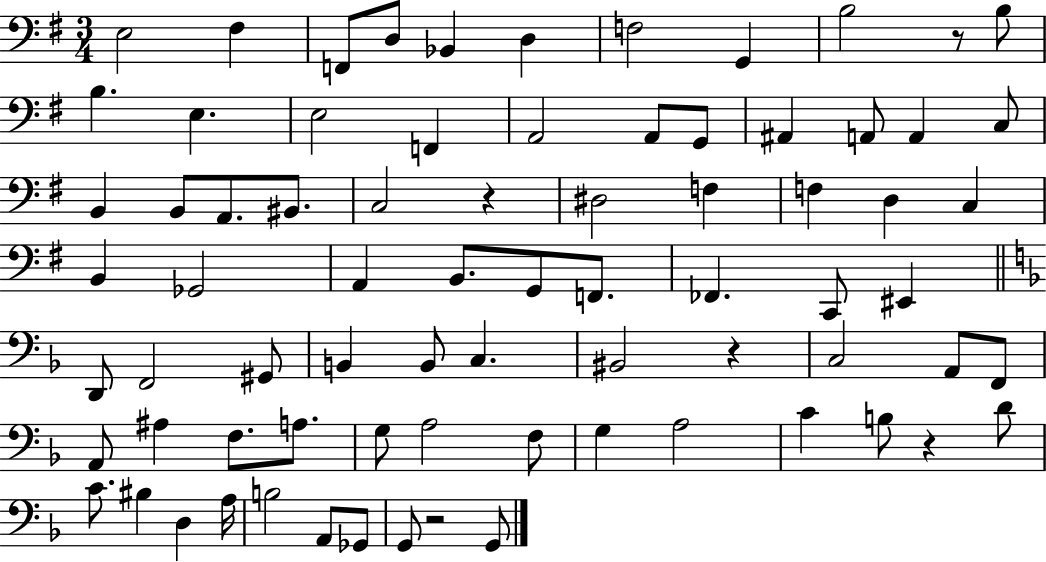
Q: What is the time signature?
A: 3/4